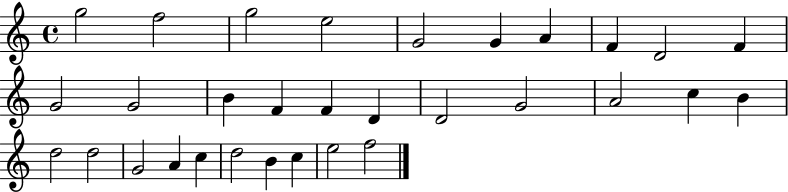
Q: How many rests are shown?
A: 0